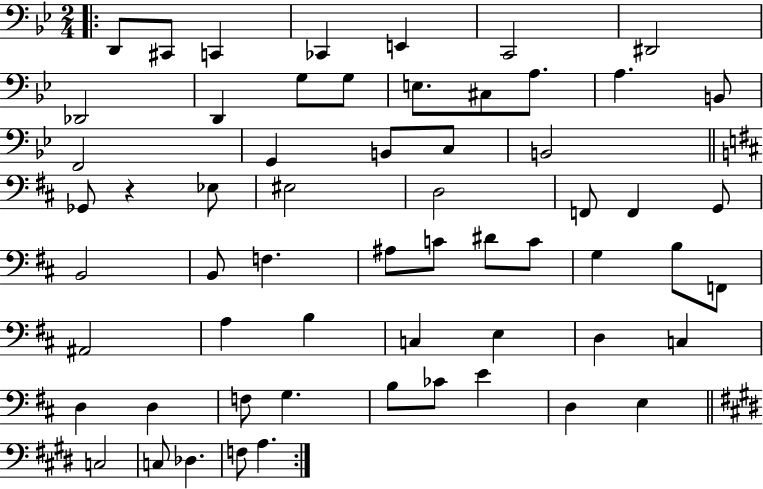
{
  \clef bass
  \numericTimeSignature
  \time 2/4
  \key bes \major
  \repeat volta 2 { \bar ".|:" d,8 cis,8 c,4 | ces,4 e,4 | c,2 | dis,2 | \break des,2 | d,4 g8 g8 | e8. cis8 a8. | a4. b,8 | \break f,2 | g,4 b,8 c8 | b,2 | \bar "||" \break \key b \minor ges,8 r4 ees8 | eis2 | d2 | f,8 f,4 g,8 | \break b,2 | b,8 f4. | ais8 c'8 dis'8 c'8 | g4 b8 f,8 | \break ais,2 | a4 b4 | c4 e4 | d4 c4 | \break d4 d4 | f8 g4. | b8 ces'8 e'4 | d4 e4 | \break \bar "||" \break \key e \major c2 | c8 des4. | f8 a4. | }
}